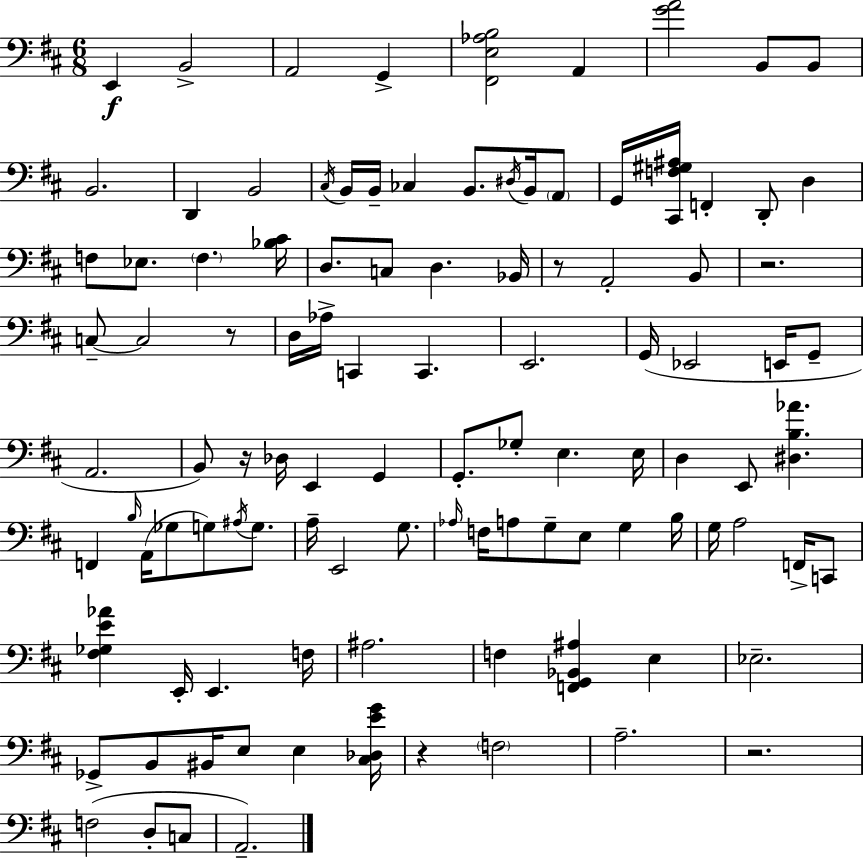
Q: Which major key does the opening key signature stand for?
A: D major